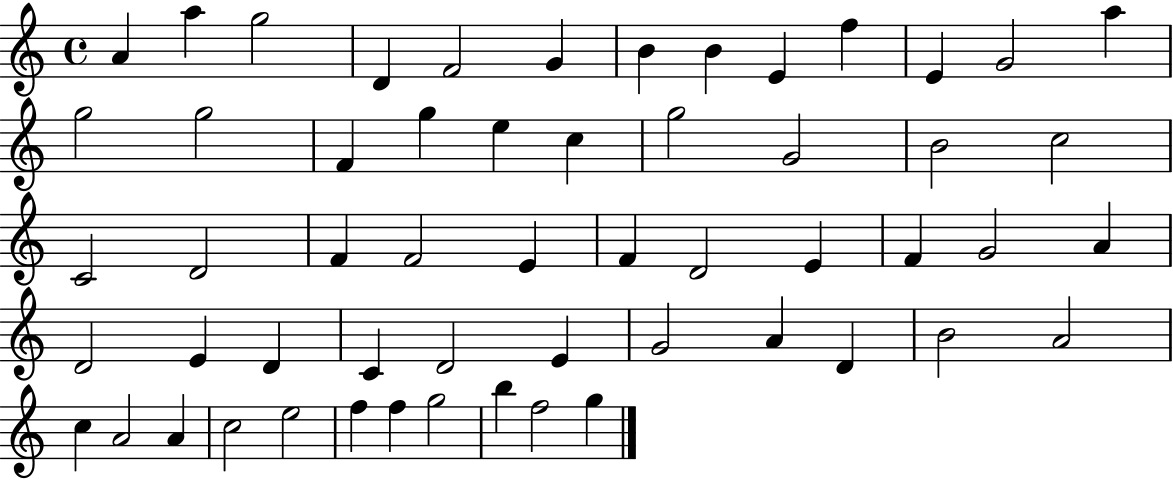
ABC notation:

X:1
T:
M:C
L:1/8
K:C
A2 a2 g4 | D2 F4 G2 | B2 B2 E2 f2 | E2 G4 a2 |
g4 g4 | F2 g2 e2 c2 | g4 G4 | B4 c4 |
C4 D4 | F2 F4 E2 | F2 D4 E2 | F2 G4 A2 |
D4 E2 D2 | C2 D4 E2 | G4 A2 D2 | B4 A4 |
c2 A4 A2 | c4 e4 | f2 f2 g4 | b2 f4 g2 |]